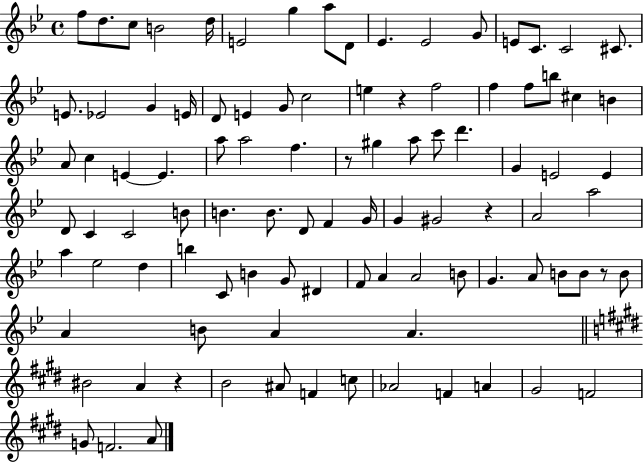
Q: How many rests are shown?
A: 5